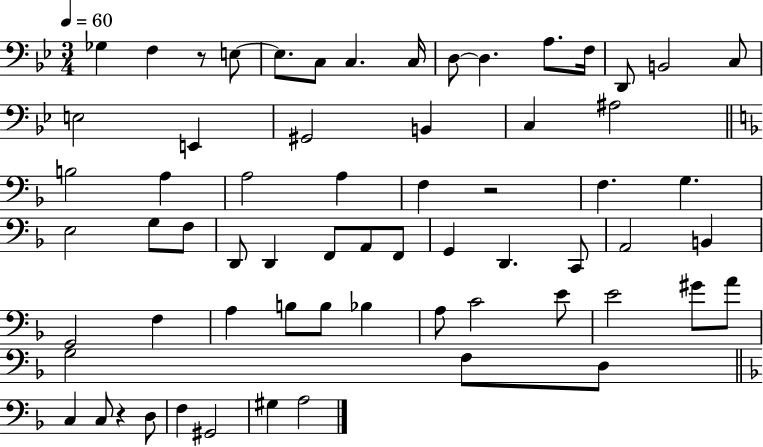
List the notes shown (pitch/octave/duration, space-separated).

Gb3/q F3/q R/e E3/e E3/e. C3/e C3/q. C3/s D3/e D3/q. A3/e. F3/s D2/e B2/h C3/e E3/h E2/q G#2/h B2/q C3/q A#3/h B3/h A3/q A3/h A3/q F3/q R/h F3/q. G3/q. E3/h G3/e F3/e D2/e D2/q F2/e A2/e F2/e G2/q D2/q. C2/e A2/h B2/q G2/h F3/q A3/q B3/e B3/e Bb3/q A3/e C4/h E4/e E4/h G#4/e A4/e G3/h F3/e D3/e C3/q C3/e R/q D3/e F3/q G#2/h G#3/q A3/h